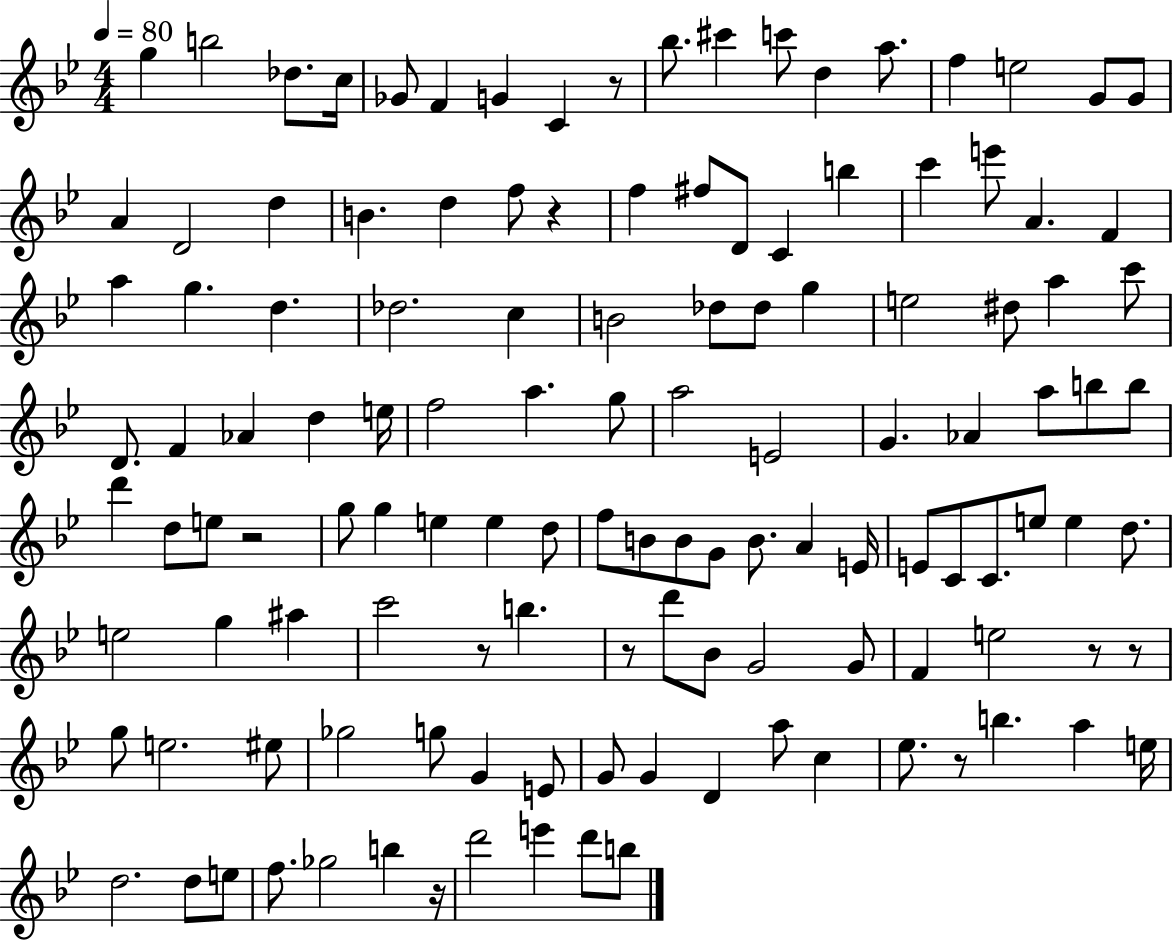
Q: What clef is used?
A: treble